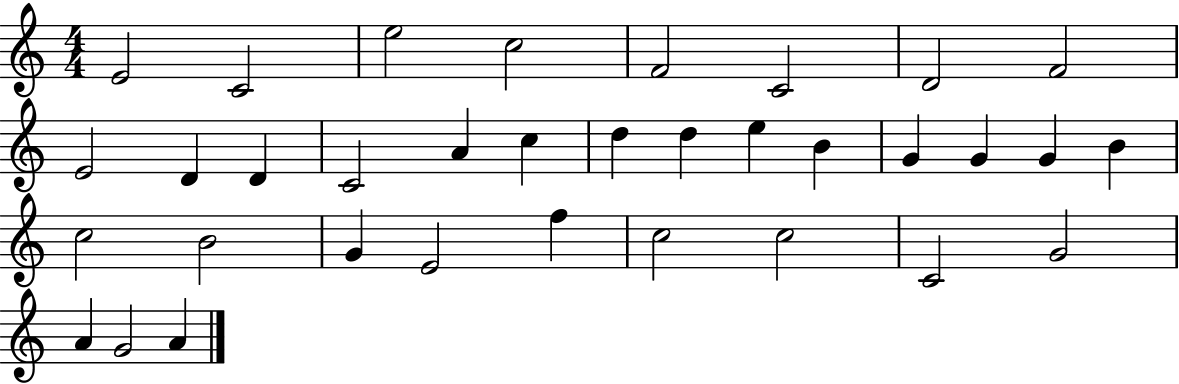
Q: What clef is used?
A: treble